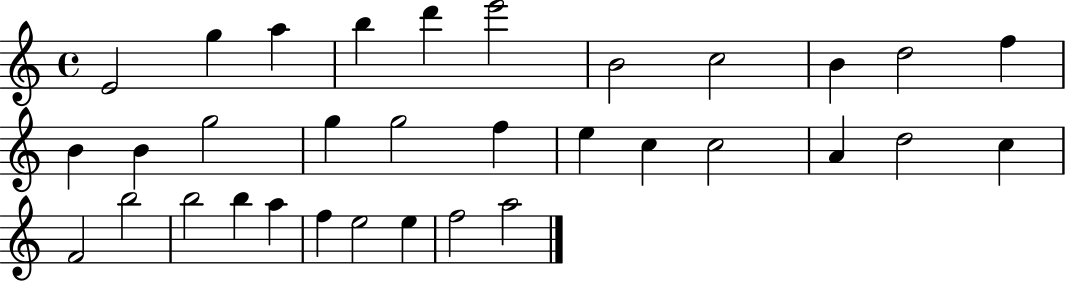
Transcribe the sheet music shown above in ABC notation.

X:1
T:
M:C
L:1/8
K:C
E4 g2 a2 | b2 d'2 e'4 | B4 c4 | B2 d4 f2 |
B2 B2 g4 | g2 g4 f2 | e2 c2 c4 | A2 d4 c2 |
F4 b4 | b4 b2 a2 | f2 e4 e2 | f4 a4 |]